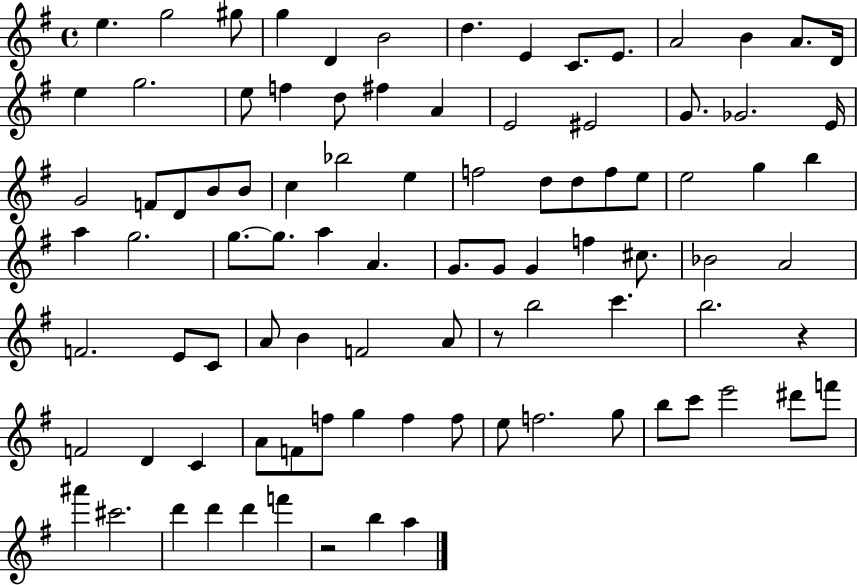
X:1
T:
M:C
L:1/8
K:G
e3 g4 ^g | g2 D2 B4 | d3 E2 C3/2 E3/2 | A4 B2 A3/2 D/2 |
e2 g6 | e =f2 d ^f2 A2 | E4 ^E4 | G3/2 _G6 E/2 |
G4 =F D B B | c2 _b4 e2 | =f4 d d =f e | e4 g2 b2 |
a2 g6 | g3/2- g3/2 a2 A3 | G3/2 G G2 =f2 ^c3/2 | _B4 A4 |
=F6 E C | A B2 =F4 A | z b4 c'3 | b6 z2 |
=F4 D2 C2 | A =F =f g2 =f2 =f | e =f6 g | b c' e'4 ^d' =f' |
^a'2 ^c'6 | d'2 d'2 d'2 =f'2 | z4 b2 a2 |]